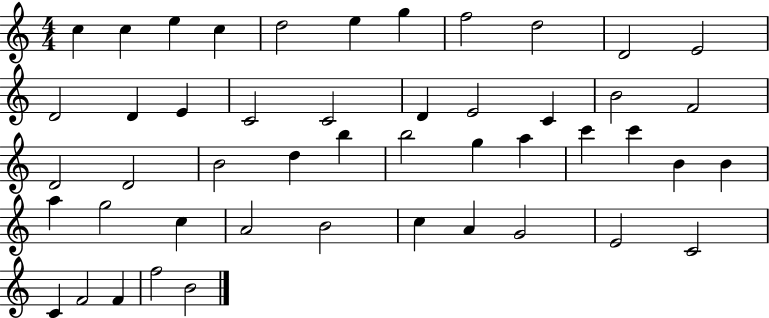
{
  \clef treble
  \numericTimeSignature
  \time 4/4
  \key c \major
  c''4 c''4 e''4 c''4 | d''2 e''4 g''4 | f''2 d''2 | d'2 e'2 | \break d'2 d'4 e'4 | c'2 c'2 | d'4 e'2 c'4 | b'2 f'2 | \break d'2 d'2 | b'2 d''4 b''4 | b''2 g''4 a''4 | c'''4 c'''4 b'4 b'4 | \break a''4 g''2 c''4 | a'2 b'2 | c''4 a'4 g'2 | e'2 c'2 | \break c'4 f'2 f'4 | f''2 b'2 | \bar "|."
}